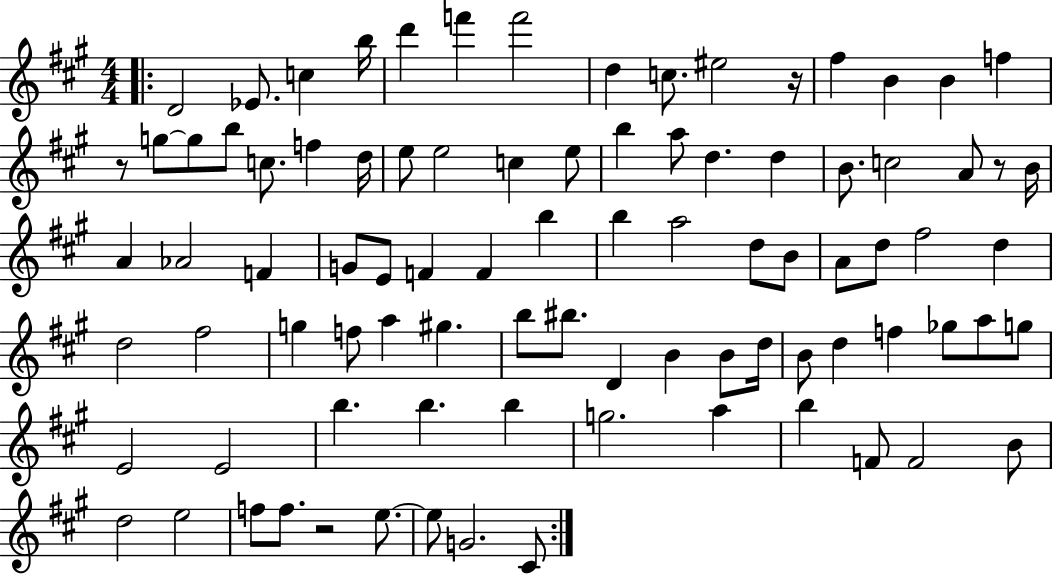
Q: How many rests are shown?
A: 4